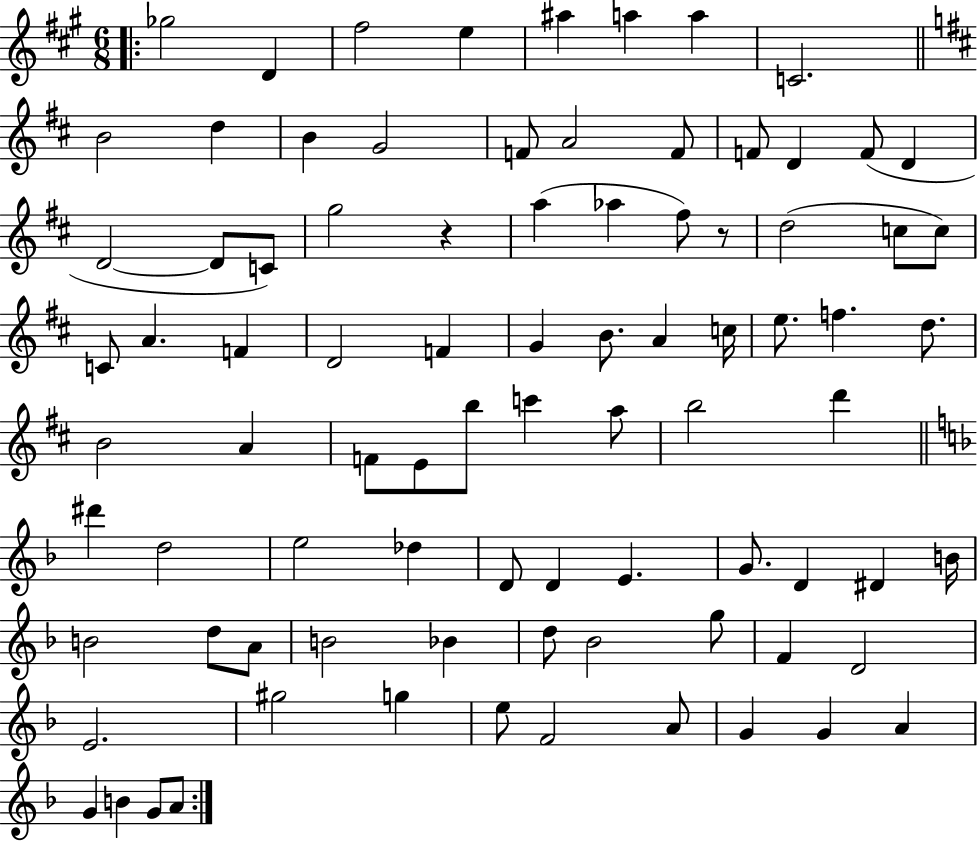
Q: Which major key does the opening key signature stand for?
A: A major